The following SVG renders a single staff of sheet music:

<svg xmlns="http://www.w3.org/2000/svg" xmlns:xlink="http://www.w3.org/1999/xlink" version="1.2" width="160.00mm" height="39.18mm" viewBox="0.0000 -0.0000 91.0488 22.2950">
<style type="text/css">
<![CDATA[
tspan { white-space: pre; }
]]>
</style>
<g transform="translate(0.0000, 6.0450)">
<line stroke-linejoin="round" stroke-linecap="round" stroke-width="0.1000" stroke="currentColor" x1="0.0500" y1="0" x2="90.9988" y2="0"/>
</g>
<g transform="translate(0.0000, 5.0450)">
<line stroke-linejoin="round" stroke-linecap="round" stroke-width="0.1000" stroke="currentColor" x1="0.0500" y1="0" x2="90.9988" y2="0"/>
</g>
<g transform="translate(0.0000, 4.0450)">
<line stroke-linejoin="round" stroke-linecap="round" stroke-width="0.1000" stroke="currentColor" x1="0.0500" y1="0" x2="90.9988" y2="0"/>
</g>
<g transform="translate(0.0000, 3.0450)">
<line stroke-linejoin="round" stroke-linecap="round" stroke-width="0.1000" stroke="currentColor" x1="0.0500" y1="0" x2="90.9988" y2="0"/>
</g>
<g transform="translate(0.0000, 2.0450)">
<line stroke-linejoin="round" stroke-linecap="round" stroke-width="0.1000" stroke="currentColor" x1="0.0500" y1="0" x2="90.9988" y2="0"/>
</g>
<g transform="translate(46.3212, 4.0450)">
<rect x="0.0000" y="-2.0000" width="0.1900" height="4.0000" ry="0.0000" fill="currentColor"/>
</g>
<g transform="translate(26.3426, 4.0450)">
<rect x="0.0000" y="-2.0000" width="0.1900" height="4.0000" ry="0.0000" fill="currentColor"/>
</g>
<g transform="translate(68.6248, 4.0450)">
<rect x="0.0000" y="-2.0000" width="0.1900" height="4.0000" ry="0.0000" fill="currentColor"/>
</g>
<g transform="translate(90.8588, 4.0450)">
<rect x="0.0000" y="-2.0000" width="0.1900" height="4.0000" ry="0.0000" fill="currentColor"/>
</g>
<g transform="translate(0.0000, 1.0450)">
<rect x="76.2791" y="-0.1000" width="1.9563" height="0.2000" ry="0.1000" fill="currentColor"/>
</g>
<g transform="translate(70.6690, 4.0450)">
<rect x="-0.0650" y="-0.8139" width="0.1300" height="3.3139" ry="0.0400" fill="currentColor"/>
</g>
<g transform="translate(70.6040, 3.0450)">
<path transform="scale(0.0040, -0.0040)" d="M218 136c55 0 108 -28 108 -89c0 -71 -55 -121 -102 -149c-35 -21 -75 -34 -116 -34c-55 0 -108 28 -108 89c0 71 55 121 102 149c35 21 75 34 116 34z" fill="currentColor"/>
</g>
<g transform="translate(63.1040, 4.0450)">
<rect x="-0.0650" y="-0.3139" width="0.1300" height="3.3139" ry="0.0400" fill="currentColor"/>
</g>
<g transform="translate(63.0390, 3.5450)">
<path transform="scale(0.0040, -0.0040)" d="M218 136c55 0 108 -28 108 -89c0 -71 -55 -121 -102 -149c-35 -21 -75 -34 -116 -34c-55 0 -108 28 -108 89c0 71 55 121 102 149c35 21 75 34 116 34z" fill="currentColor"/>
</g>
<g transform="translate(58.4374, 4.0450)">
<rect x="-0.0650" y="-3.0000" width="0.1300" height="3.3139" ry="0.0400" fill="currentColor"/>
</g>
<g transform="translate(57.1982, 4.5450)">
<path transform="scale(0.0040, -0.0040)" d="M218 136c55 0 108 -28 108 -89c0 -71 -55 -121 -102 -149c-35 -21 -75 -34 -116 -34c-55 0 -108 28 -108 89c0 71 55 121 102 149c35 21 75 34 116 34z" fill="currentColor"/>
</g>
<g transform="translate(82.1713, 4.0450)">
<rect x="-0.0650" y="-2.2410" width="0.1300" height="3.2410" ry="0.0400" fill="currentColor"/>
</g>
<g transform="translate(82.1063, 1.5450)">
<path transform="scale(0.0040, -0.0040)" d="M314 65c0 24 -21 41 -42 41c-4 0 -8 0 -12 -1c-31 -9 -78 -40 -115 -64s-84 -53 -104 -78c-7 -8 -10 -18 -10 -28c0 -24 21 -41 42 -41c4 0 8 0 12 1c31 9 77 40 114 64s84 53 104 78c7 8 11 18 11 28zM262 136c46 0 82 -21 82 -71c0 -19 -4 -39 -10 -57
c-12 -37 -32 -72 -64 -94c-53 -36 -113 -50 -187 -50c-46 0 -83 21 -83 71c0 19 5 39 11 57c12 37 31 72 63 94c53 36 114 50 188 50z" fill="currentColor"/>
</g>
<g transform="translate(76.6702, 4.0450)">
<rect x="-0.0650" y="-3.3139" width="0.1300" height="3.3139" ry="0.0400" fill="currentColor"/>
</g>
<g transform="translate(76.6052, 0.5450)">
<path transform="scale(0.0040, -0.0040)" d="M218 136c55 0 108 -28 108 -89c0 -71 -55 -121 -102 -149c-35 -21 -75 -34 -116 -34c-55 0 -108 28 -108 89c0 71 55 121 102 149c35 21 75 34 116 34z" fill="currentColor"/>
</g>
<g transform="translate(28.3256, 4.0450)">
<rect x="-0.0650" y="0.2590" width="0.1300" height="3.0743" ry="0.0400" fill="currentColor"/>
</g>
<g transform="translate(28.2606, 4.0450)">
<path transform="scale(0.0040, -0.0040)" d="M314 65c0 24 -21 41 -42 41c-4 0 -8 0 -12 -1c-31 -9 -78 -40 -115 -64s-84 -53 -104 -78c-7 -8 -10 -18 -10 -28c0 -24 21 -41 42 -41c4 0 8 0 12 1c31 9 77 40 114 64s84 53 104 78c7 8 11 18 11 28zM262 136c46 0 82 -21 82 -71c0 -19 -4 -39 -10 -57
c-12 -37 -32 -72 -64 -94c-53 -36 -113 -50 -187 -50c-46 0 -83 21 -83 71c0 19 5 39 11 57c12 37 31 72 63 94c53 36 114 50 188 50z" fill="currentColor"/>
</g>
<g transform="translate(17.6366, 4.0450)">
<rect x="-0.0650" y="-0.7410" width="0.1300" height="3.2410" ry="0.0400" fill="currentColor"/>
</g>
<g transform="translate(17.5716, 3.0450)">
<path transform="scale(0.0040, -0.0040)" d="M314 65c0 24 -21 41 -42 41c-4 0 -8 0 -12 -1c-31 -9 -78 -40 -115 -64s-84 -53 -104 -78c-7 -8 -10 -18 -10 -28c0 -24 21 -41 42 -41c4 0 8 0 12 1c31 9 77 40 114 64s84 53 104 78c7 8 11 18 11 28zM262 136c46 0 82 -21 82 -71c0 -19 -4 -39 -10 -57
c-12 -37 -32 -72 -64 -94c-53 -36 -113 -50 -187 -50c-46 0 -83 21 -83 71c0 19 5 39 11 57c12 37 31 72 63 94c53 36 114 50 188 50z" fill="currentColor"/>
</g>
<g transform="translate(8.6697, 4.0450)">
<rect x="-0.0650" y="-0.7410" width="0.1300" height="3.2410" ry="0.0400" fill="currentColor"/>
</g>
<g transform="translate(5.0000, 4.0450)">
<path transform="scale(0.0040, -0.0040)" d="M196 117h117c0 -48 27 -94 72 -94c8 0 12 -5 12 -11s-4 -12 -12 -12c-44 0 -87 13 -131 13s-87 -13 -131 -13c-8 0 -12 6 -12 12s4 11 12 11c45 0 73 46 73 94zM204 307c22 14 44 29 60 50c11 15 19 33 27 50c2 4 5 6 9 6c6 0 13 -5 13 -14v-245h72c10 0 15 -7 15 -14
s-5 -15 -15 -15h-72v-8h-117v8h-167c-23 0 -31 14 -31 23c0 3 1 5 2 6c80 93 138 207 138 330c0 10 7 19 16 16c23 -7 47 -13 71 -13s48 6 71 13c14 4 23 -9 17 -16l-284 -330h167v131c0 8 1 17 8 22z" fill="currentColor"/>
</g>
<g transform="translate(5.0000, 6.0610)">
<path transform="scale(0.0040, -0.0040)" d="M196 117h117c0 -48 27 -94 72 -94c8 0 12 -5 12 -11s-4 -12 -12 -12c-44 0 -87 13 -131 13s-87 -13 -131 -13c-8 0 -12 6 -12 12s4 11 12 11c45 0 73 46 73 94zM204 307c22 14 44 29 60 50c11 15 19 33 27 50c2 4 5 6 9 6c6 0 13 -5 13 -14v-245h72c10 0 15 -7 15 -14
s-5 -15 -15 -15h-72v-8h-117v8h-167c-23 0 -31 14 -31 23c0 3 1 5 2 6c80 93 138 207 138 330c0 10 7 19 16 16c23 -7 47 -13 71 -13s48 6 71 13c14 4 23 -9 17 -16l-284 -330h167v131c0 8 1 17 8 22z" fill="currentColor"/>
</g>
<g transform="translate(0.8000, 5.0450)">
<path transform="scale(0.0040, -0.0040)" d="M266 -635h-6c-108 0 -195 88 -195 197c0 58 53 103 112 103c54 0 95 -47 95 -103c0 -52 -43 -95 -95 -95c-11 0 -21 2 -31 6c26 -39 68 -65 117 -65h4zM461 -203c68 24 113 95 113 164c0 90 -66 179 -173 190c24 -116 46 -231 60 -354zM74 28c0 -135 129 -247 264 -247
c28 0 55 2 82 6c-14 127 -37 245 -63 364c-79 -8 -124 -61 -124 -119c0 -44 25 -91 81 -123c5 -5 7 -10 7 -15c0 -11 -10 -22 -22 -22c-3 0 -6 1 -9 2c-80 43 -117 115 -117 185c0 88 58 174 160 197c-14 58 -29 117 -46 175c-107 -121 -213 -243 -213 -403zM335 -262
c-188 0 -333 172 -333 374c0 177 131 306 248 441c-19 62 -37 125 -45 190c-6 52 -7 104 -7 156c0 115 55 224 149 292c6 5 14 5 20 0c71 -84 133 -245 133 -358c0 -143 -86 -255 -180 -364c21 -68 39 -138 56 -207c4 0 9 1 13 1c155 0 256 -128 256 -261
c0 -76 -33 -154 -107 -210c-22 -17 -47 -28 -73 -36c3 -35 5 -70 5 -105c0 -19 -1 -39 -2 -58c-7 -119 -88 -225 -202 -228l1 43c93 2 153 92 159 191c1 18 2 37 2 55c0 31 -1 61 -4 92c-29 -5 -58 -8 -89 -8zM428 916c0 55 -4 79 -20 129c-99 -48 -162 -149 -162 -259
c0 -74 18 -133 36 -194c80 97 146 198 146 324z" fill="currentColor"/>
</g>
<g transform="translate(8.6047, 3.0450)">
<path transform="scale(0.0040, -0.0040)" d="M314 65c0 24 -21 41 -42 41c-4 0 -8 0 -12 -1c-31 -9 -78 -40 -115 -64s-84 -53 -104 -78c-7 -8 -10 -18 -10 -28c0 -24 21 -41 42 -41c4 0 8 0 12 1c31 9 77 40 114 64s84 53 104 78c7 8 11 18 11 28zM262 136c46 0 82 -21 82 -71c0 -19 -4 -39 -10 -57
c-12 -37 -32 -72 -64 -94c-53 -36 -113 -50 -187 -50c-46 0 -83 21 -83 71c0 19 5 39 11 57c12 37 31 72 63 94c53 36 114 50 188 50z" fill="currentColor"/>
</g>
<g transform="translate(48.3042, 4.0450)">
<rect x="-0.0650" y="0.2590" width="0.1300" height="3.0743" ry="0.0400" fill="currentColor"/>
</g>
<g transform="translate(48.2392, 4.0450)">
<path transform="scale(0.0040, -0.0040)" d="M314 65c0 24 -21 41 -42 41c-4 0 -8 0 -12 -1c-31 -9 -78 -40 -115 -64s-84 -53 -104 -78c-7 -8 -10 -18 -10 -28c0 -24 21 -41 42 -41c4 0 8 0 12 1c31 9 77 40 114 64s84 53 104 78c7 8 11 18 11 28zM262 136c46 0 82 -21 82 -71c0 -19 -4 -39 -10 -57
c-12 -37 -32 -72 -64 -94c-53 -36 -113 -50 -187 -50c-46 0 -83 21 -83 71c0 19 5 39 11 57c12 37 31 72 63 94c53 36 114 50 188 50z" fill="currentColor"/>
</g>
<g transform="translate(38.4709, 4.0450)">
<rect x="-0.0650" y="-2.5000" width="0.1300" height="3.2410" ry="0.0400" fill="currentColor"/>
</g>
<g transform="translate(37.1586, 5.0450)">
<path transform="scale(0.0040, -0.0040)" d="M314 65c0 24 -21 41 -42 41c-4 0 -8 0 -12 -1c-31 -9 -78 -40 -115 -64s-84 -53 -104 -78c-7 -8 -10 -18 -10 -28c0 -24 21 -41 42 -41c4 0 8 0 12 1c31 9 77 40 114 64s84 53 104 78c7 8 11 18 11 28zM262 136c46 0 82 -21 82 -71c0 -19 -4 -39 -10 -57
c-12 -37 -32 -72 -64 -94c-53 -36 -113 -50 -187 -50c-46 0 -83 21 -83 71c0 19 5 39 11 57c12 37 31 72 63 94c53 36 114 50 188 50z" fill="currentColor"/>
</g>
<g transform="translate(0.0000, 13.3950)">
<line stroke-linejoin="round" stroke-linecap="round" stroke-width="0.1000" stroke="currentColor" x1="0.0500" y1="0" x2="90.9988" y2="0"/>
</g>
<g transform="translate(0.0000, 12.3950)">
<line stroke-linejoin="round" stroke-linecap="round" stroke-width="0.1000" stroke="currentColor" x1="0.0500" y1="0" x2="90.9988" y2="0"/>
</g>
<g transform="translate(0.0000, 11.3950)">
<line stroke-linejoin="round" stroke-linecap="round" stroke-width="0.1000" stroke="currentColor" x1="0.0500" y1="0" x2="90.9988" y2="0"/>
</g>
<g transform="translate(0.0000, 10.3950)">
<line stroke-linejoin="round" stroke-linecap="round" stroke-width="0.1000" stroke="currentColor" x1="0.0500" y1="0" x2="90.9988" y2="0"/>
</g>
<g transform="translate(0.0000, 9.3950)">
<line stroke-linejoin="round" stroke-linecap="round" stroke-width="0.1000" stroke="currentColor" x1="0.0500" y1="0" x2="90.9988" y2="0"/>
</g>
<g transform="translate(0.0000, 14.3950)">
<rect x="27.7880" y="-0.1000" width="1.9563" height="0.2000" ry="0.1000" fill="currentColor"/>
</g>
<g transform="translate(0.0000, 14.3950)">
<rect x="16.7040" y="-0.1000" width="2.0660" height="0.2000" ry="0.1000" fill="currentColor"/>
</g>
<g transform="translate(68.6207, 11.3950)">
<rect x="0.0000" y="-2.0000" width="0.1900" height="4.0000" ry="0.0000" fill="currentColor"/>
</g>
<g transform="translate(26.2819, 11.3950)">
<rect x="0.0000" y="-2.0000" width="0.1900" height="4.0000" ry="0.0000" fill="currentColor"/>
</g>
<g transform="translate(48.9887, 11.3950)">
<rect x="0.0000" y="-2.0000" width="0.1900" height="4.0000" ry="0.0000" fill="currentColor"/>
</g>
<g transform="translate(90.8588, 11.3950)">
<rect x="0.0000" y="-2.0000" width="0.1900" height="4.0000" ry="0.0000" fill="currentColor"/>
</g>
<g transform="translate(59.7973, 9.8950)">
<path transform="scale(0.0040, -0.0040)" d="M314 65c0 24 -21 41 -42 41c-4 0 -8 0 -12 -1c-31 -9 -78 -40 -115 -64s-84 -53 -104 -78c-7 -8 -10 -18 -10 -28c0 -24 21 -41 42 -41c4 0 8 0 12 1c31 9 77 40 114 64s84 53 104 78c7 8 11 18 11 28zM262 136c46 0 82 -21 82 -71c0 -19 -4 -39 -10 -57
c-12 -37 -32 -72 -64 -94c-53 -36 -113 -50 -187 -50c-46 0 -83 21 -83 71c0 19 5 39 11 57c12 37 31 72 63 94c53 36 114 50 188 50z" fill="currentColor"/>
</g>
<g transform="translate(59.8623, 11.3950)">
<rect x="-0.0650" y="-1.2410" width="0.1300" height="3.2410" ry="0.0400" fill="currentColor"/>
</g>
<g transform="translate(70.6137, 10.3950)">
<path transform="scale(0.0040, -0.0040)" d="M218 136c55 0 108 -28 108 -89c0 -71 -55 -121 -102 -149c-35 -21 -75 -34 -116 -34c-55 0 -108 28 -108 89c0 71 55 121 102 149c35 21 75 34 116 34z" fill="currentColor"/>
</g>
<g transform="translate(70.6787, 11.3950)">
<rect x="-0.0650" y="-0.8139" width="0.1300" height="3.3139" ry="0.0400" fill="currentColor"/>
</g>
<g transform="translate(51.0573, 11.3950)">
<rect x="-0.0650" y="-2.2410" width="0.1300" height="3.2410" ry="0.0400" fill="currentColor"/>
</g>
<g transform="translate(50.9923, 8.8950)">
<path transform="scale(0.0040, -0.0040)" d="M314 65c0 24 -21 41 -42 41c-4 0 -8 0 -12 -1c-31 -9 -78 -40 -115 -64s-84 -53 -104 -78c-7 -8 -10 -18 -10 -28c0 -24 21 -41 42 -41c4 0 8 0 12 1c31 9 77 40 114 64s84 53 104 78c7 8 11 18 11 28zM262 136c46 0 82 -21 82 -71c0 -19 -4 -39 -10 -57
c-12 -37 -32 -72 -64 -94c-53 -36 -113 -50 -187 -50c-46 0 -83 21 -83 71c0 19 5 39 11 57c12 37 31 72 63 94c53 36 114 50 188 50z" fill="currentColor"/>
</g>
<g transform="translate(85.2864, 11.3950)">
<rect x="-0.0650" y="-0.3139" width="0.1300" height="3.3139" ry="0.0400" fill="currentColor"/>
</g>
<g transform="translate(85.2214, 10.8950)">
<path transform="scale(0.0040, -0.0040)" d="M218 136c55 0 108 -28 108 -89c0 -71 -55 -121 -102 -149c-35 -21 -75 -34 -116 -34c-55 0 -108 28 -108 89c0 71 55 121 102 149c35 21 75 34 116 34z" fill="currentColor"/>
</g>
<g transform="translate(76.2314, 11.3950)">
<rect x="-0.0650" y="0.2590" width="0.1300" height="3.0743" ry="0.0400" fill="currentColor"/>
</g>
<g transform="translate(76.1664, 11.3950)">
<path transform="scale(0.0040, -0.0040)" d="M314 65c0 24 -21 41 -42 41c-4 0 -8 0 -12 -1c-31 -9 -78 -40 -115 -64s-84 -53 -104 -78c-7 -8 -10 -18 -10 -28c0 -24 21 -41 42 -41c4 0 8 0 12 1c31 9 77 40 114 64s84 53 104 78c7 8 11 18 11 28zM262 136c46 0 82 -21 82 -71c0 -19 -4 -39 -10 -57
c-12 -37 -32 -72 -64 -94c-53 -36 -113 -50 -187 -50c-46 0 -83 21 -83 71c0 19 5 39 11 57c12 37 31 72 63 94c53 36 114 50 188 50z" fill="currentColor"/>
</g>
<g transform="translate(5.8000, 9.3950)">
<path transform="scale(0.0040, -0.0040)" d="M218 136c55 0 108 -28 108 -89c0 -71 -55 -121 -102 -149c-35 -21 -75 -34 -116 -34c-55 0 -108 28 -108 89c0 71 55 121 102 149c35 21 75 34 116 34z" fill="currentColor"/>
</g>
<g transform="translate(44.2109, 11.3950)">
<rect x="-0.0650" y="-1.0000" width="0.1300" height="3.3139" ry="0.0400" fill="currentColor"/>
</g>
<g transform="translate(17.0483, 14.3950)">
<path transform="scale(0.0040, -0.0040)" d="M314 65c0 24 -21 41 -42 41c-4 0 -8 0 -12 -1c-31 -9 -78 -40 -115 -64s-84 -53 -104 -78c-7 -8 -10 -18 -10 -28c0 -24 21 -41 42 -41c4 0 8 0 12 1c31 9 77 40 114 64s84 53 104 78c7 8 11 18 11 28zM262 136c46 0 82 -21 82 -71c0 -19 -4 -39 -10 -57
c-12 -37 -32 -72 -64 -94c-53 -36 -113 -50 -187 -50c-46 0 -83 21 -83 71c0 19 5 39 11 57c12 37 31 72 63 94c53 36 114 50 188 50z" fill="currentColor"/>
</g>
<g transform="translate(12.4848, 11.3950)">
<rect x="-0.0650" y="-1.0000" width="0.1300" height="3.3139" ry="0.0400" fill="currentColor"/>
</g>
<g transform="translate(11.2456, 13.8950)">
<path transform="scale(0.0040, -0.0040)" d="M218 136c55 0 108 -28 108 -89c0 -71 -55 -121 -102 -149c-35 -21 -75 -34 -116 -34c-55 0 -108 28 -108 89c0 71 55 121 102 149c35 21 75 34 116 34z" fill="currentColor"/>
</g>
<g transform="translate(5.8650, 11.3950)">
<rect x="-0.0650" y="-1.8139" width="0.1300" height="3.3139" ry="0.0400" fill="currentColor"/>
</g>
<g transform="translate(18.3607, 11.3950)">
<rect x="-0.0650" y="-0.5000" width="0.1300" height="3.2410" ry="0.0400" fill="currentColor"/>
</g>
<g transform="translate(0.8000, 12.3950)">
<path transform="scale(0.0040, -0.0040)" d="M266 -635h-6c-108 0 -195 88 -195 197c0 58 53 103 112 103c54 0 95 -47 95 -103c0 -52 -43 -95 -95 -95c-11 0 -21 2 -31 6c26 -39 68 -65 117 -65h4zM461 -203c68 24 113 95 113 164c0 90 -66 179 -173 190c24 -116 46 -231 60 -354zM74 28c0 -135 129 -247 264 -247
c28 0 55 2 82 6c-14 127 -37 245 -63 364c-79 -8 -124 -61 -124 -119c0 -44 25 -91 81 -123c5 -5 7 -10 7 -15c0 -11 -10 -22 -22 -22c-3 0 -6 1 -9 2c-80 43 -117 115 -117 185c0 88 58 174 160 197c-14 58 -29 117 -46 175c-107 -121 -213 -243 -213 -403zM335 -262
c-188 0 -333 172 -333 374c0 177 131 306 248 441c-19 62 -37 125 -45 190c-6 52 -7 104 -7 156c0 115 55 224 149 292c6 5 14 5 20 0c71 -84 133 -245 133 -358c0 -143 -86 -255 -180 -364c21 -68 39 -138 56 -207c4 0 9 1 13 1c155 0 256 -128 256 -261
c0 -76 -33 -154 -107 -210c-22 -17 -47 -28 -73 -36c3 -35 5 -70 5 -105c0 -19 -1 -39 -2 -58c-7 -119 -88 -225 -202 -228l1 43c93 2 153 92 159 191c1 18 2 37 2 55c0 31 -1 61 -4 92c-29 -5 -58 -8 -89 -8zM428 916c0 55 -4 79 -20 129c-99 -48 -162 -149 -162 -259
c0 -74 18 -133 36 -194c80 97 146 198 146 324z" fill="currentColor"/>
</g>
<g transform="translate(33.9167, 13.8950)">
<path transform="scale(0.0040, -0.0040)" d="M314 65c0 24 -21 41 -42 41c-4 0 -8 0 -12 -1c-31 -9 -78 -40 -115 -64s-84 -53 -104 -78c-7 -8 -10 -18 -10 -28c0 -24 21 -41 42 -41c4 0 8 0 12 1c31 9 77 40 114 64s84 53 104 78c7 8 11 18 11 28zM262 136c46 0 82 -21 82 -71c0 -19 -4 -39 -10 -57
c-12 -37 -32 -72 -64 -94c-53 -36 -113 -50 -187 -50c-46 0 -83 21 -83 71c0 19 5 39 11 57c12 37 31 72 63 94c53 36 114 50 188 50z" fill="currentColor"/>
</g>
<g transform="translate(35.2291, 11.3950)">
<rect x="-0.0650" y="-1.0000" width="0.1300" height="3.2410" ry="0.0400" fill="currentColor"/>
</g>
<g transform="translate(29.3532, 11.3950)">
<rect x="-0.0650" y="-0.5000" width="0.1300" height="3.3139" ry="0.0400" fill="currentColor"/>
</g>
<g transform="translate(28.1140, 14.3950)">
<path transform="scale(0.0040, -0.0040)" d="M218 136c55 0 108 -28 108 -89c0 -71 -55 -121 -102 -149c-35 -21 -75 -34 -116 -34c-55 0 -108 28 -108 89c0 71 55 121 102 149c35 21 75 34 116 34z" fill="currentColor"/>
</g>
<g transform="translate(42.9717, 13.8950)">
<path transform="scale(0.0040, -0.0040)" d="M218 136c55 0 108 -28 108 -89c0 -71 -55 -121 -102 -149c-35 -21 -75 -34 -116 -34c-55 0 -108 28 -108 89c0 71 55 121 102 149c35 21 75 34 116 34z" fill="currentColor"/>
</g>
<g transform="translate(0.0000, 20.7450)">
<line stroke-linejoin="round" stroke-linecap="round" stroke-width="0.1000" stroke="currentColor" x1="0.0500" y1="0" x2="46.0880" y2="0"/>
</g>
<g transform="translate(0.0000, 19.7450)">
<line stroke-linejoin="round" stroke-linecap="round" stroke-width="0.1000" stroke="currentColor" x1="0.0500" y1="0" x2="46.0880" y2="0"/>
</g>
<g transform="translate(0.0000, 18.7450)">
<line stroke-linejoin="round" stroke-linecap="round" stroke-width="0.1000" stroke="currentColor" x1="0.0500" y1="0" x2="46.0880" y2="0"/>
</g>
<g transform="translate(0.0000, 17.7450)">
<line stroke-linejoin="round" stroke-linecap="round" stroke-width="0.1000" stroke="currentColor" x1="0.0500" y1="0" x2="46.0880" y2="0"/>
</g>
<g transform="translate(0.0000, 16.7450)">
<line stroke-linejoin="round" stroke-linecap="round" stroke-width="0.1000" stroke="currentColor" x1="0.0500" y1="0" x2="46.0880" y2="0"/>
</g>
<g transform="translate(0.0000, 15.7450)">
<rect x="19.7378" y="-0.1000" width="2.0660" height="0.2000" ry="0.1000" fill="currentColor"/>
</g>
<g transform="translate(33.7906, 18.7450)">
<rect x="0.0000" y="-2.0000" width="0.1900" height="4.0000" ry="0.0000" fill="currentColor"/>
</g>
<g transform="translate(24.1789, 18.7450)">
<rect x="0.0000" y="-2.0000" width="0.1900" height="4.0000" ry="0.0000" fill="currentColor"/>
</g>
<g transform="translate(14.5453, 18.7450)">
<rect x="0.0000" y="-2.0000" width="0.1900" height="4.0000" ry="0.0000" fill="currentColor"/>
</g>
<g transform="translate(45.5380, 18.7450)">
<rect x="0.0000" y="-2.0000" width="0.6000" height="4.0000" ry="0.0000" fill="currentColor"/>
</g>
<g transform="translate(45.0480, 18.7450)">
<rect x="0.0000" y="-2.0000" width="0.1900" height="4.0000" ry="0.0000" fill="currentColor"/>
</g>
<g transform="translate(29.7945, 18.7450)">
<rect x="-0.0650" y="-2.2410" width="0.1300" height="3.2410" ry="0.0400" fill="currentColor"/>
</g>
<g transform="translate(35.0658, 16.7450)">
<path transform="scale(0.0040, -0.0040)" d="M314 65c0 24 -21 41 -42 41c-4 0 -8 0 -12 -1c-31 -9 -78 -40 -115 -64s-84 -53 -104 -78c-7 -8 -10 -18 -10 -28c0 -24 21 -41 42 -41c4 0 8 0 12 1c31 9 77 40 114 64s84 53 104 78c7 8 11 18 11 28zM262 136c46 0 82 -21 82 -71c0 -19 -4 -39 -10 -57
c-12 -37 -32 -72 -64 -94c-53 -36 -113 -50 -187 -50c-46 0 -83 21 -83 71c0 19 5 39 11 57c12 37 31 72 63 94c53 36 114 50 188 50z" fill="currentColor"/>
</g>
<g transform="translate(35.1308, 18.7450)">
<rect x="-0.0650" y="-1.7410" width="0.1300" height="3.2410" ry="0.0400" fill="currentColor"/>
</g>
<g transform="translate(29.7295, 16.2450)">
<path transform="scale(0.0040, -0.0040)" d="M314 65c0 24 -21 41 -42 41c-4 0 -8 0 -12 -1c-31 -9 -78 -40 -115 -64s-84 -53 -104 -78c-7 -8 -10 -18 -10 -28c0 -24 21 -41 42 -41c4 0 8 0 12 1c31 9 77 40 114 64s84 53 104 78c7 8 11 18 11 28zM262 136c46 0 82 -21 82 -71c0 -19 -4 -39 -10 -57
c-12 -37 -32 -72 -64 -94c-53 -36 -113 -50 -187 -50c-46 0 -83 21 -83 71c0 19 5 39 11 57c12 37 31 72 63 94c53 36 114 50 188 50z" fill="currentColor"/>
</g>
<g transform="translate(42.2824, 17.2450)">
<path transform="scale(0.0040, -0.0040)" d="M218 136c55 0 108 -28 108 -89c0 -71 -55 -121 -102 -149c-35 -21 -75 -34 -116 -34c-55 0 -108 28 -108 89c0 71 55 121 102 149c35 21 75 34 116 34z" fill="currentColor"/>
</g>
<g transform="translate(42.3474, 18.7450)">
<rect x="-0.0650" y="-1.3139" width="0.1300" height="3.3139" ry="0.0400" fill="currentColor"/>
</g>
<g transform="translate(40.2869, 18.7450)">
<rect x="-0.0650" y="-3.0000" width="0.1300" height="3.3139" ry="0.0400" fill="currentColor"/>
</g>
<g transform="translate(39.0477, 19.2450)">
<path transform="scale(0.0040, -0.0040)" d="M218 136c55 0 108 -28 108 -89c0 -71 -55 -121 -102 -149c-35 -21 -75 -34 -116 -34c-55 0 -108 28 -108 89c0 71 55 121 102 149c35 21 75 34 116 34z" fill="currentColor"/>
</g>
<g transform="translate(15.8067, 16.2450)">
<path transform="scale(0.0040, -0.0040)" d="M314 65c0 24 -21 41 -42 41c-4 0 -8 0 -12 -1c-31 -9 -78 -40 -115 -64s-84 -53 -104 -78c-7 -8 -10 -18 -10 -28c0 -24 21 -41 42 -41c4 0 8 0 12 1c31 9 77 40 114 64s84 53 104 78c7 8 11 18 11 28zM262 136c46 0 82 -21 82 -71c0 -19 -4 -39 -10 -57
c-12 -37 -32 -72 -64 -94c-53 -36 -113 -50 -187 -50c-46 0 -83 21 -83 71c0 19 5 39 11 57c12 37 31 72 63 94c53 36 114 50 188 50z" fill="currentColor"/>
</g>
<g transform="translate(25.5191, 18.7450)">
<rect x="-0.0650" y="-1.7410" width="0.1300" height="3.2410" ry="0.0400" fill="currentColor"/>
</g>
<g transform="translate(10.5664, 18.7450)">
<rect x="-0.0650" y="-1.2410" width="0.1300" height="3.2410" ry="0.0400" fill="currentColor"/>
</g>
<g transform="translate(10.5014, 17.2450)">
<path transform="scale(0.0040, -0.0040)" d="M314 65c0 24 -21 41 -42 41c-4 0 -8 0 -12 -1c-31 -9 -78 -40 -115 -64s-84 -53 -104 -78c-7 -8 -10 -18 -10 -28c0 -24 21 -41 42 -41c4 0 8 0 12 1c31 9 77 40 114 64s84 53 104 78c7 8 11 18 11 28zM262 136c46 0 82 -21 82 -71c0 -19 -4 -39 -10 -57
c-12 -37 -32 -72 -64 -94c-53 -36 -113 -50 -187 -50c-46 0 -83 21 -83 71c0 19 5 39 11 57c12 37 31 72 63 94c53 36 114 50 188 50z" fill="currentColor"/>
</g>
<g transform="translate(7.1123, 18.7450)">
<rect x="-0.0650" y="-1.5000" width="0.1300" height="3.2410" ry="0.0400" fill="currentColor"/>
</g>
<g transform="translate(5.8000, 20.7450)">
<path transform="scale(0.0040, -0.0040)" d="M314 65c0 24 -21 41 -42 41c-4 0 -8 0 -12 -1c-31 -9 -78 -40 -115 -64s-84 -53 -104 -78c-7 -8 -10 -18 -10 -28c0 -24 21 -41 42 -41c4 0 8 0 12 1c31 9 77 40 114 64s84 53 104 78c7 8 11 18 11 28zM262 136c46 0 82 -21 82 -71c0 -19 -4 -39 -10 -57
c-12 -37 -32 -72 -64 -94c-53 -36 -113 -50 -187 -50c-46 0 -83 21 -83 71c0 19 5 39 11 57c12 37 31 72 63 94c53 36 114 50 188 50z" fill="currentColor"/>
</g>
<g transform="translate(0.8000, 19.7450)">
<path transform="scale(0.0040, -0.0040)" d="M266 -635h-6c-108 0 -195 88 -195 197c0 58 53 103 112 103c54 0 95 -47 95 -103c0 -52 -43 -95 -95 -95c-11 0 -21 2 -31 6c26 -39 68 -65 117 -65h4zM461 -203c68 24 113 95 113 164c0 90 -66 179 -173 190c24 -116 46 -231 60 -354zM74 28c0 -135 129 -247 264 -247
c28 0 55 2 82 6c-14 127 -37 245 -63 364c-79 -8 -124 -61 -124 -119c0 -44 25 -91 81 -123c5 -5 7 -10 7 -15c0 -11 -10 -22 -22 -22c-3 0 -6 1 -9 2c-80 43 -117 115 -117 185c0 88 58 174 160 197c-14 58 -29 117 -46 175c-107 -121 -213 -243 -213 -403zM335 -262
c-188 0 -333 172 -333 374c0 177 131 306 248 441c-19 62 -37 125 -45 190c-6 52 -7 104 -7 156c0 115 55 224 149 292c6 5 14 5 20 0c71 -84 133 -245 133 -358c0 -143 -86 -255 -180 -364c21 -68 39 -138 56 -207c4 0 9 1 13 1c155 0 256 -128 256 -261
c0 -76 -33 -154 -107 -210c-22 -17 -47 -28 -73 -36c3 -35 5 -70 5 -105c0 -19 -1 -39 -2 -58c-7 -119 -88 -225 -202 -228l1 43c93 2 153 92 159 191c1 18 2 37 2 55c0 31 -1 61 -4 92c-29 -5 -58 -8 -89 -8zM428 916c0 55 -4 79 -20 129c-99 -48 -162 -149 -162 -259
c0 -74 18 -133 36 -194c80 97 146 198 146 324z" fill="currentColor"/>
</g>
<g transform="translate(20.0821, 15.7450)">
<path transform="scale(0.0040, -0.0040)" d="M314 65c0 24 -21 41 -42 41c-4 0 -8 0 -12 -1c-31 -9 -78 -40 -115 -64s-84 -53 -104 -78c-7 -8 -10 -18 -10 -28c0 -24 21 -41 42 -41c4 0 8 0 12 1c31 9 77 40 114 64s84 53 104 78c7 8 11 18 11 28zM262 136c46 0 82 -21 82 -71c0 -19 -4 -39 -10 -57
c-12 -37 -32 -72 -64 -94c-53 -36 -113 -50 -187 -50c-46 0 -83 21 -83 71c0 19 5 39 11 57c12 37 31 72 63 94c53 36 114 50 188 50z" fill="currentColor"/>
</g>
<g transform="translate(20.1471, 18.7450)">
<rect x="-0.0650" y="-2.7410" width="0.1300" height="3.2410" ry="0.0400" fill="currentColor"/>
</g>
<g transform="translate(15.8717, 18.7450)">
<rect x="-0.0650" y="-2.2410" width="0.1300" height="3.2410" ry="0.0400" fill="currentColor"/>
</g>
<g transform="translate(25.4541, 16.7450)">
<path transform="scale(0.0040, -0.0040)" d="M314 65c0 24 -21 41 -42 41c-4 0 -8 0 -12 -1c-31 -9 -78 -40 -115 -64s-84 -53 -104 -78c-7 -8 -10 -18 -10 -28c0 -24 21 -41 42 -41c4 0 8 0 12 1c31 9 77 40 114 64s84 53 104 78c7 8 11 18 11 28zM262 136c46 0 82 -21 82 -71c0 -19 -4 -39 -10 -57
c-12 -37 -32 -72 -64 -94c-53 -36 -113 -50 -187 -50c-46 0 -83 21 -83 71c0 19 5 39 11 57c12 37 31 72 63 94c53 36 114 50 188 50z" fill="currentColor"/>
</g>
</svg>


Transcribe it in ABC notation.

X:1
T:
M:4/4
L:1/8
K:C
d4 d4 | B4 G4 | B4 A2 c2 | d2 b2 g4 |
f2 D2 C4 | C2 D4 D2 | g4 e4 | d2 B4 c2 |
E4 e4 | g4 a4 | f4 g4 | f4 A2 e2 |]